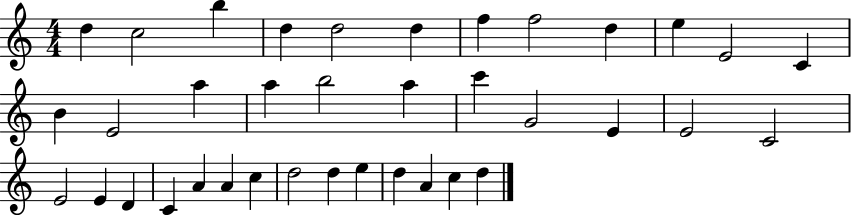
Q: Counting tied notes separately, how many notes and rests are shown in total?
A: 37